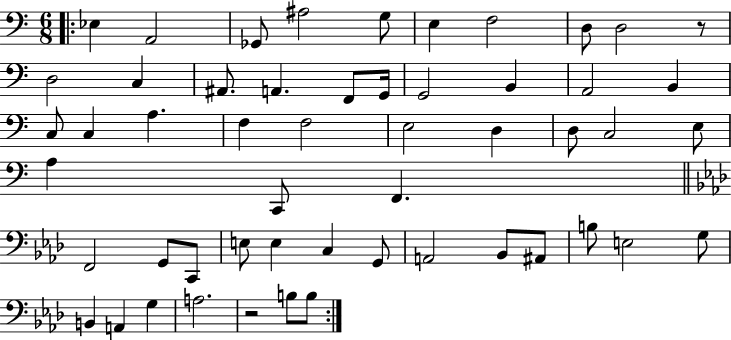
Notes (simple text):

Eb3/q A2/h Gb2/e A#3/h G3/e E3/q F3/h D3/e D3/h R/e D3/h C3/q A#2/e. A2/q. F2/e G2/s G2/h B2/q A2/h B2/q C3/e C3/q A3/q. F3/q F3/h E3/h D3/q D3/e C3/h E3/e A3/q C2/e F2/q. F2/h G2/e C2/e E3/e E3/q C3/q G2/e A2/h Bb2/e A#2/e B3/e E3/h G3/e B2/q A2/q G3/q A3/h. R/h B3/e B3/e